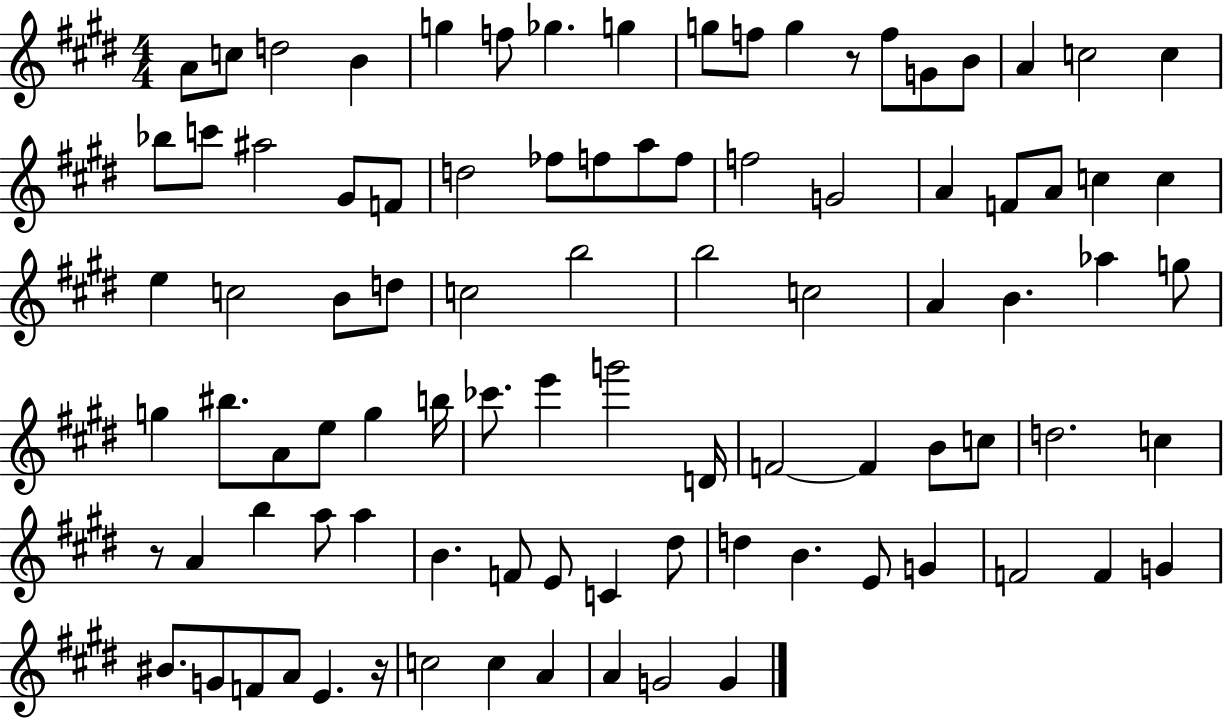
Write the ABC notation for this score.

X:1
T:
M:4/4
L:1/8
K:E
A =c =d4 B2 | =g2 =f _g3 =g2 | =g =f =g2 z =f =G B | A2 =c4 =c2 |
_b =c' ^a4 G =F | =d4 _f =f a =f | =f4 =G4 | A2 =F A =c2 =c2 |
e2 =c4 B =d | =c4 b4 | b4 =c4 | A2 B3 _a2 =g |
=g2 ^b3/2 A e =g2 =b/2 | _c'3/2 e'2 =g'4 =D/2 | =F4- =F2 B =c | =d6 =c2 |
z A2 b2 a a2 | B3 =F E =C2 d | =d2 B3 E =G2 | =F4 =F2 =G2 |
^B3/2 =G =F A E3 z/2 | =c4 =c2 A2 | A2 =G4 =G2 |]